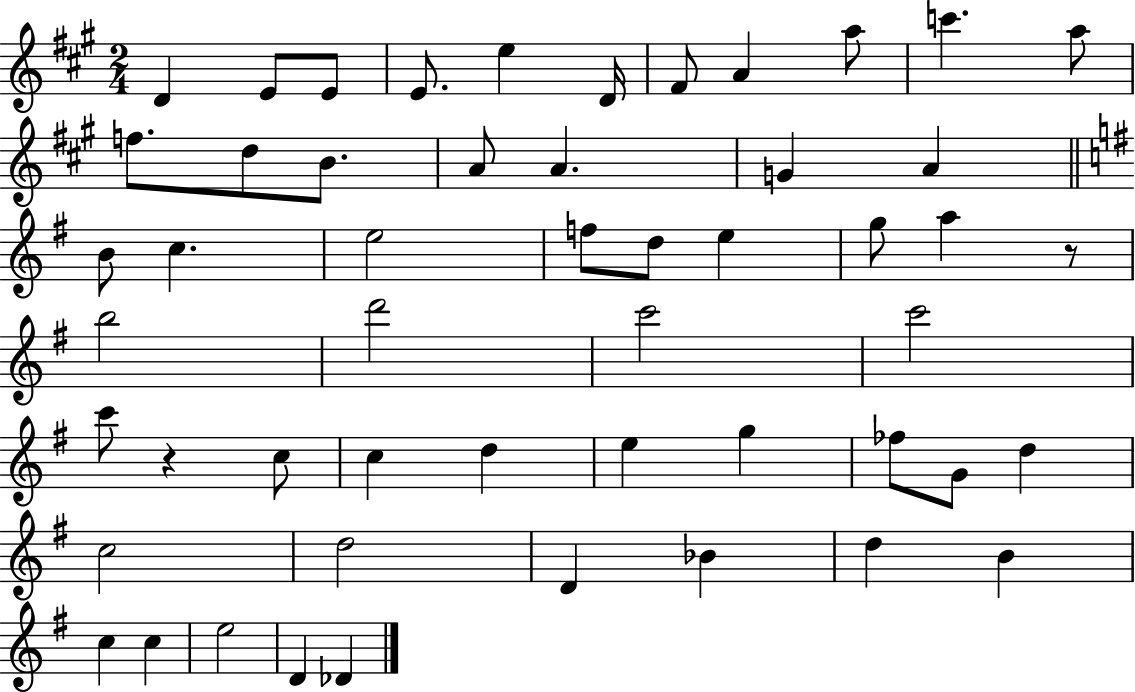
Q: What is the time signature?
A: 2/4